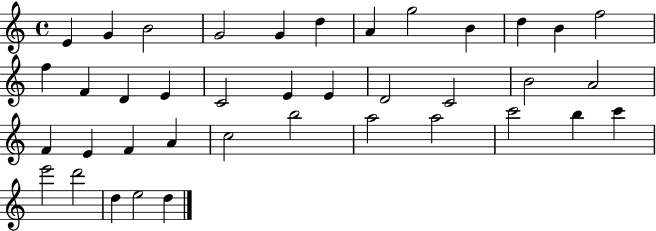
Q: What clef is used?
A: treble